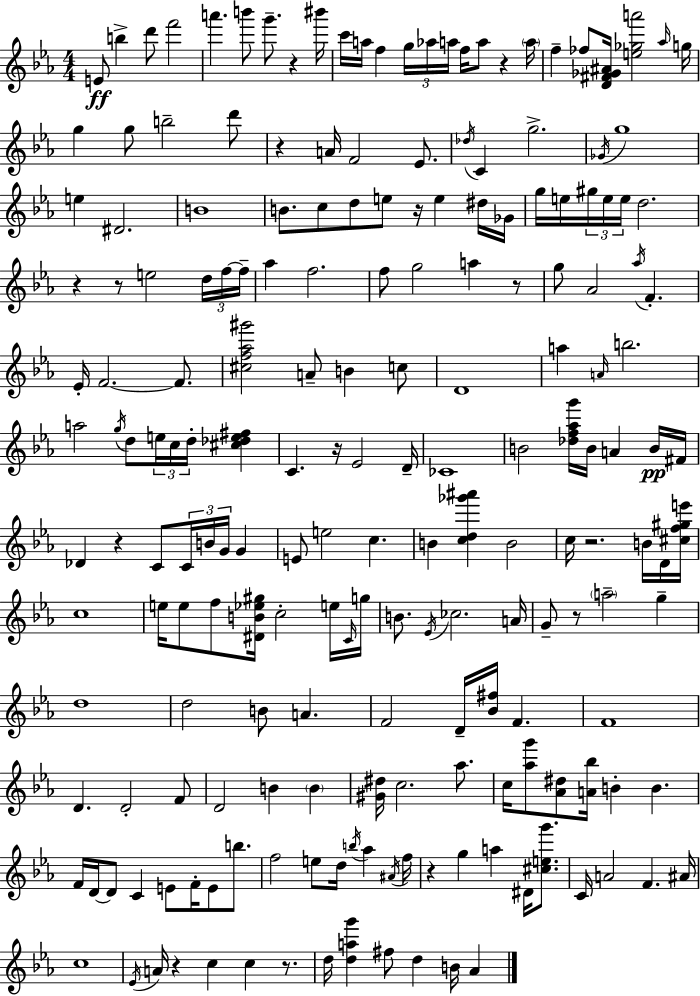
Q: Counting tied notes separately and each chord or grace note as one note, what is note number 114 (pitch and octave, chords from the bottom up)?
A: C5